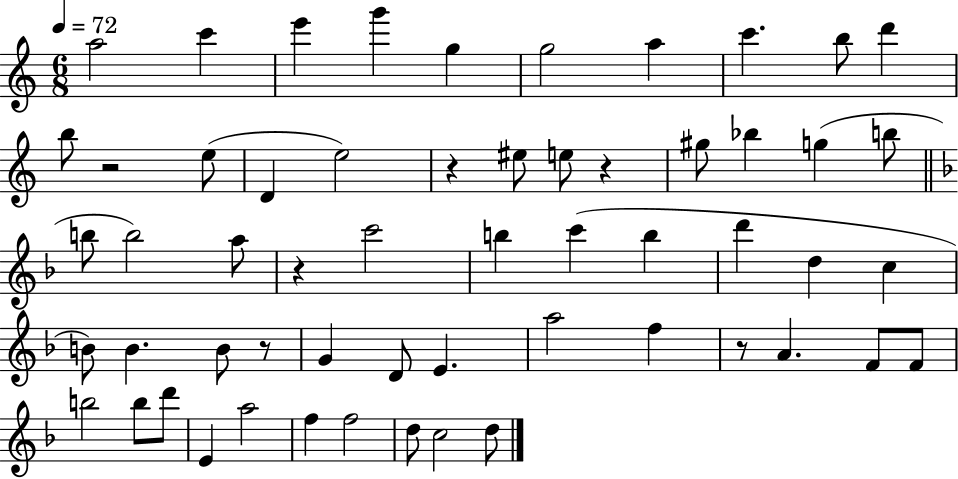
A5/h C6/q E6/q G6/q G5/q G5/h A5/q C6/q. B5/e D6/q B5/e R/h E5/e D4/q E5/h R/q E#5/e E5/e R/q G#5/e Bb5/q G5/q B5/e B5/e B5/h A5/e R/q C6/h B5/q C6/q B5/q D6/q D5/q C5/q B4/e B4/q. B4/e R/e G4/q D4/e E4/q. A5/h F5/q R/e A4/q. F4/e F4/e B5/h B5/e D6/e E4/q A5/h F5/q F5/h D5/e C5/h D5/e